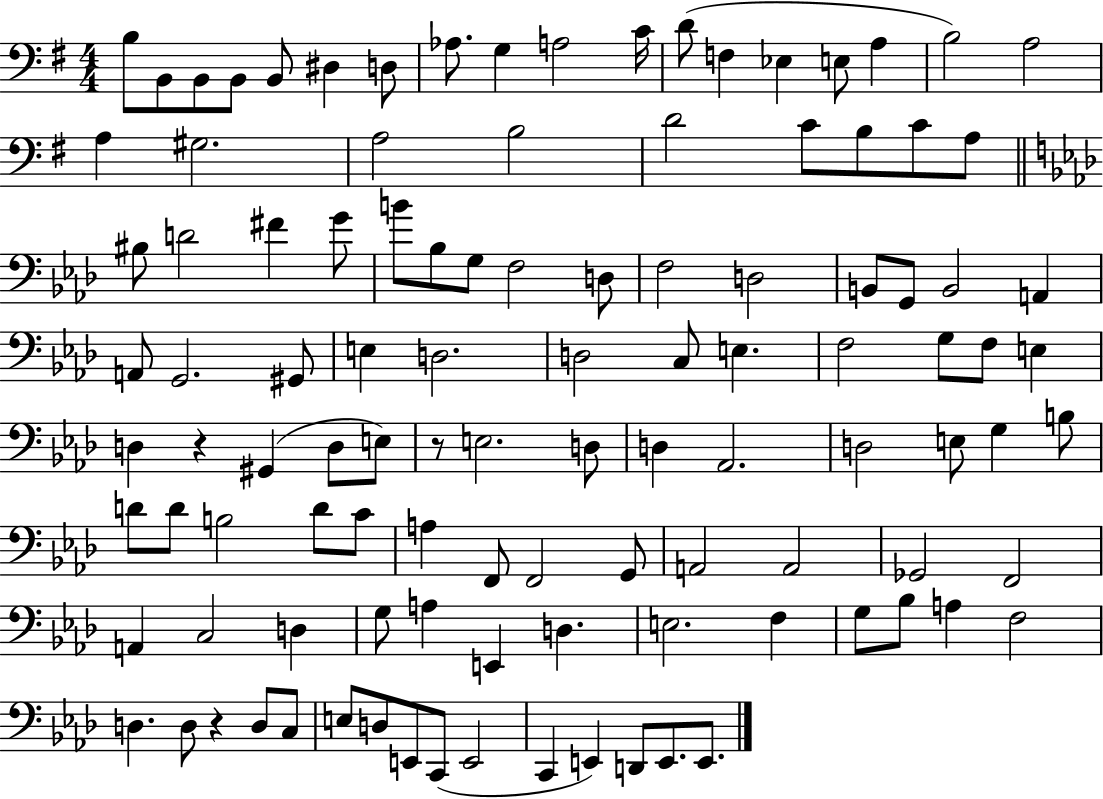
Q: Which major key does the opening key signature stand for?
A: G major